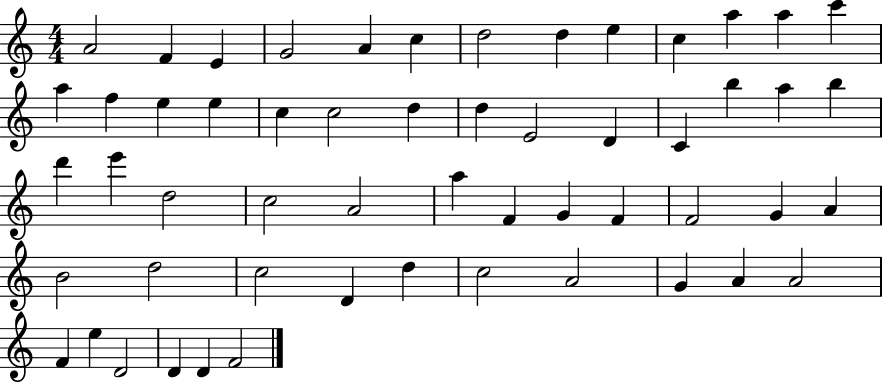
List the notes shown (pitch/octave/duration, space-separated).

A4/h F4/q E4/q G4/h A4/q C5/q D5/h D5/q E5/q C5/q A5/q A5/q C6/q A5/q F5/q E5/q E5/q C5/q C5/h D5/q D5/q E4/h D4/q C4/q B5/q A5/q B5/q D6/q E6/q D5/h C5/h A4/h A5/q F4/q G4/q F4/q F4/h G4/q A4/q B4/h D5/h C5/h D4/q D5/q C5/h A4/h G4/q A4/q A4/h F4/q E5/q D4/h D4/q D4/q F4/h